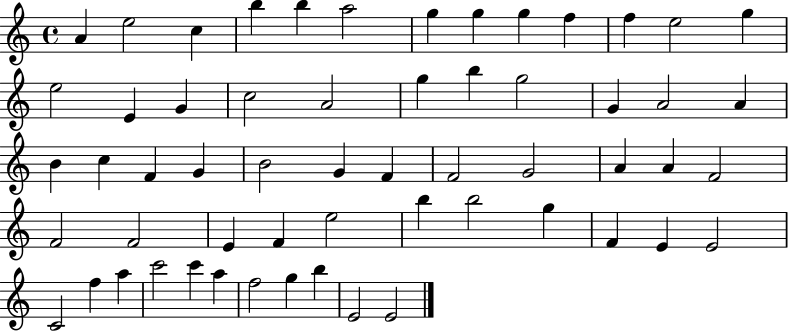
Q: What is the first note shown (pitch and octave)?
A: A4